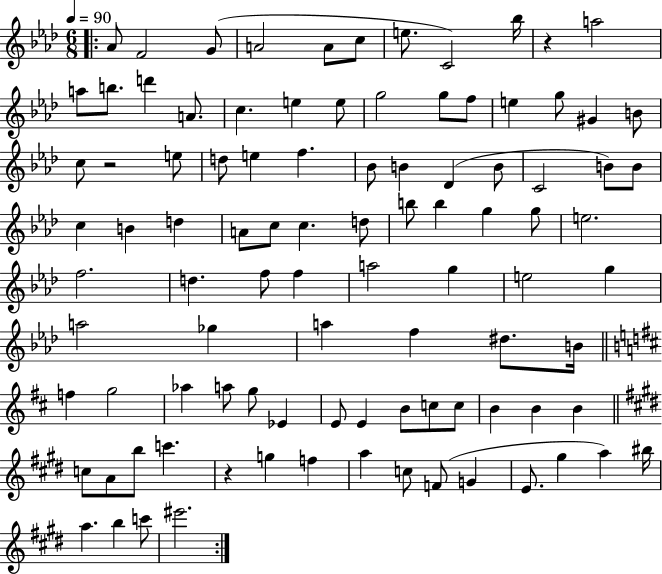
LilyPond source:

{
  \clef treble
  \numericTimeSignature
  \time 6/8
  \key aes \major
  \tempo 4 = 90
  \repeat volta 2 { \bar ".|:" aes'8 f'2 g'8( | a'2 a'8 c''8 | e''8. c'2) bes''16 | r4 a''2 | \break a''8 b''8. d'''4 a'8. | c''4. e''4 e''8 | g''2 g''8 f''8 | e''4 g''8 gis'4 b'8 | \break c''8 r2 e''8 | d''8 e''4 f''4. | bes'8 b'4 des'4( b'8 | c'2 b'8) b'8 | \break c''4 b'4 d''4 | a'8 c''8 c''4. d''8 | b''8 b''4 g''4 g''8 | e''2. | \break f''2. | d''4. f''8 f''4 | a''2 g''4 | e''2 g''4 | \break a''2 ges''4 | a''4 f''4 dis''8. b'16 | \bar "||" \break \key d \major f''4 g''2 | aes''4 a''8 g''8 ees'4 | e'8 e'4 b'8 c''8 c''8 | b'4 b'4 b'4 | \break \bar "||" \break \key e \major c''8 a'8 b''8 c'''4. | r4 g''4 f''4 | a''4 c''8 f'8( g'4 | e'8. gis''4 a''4) bis''16 | \break a''4. b''4 c'''8 | eis'''2. | }
}